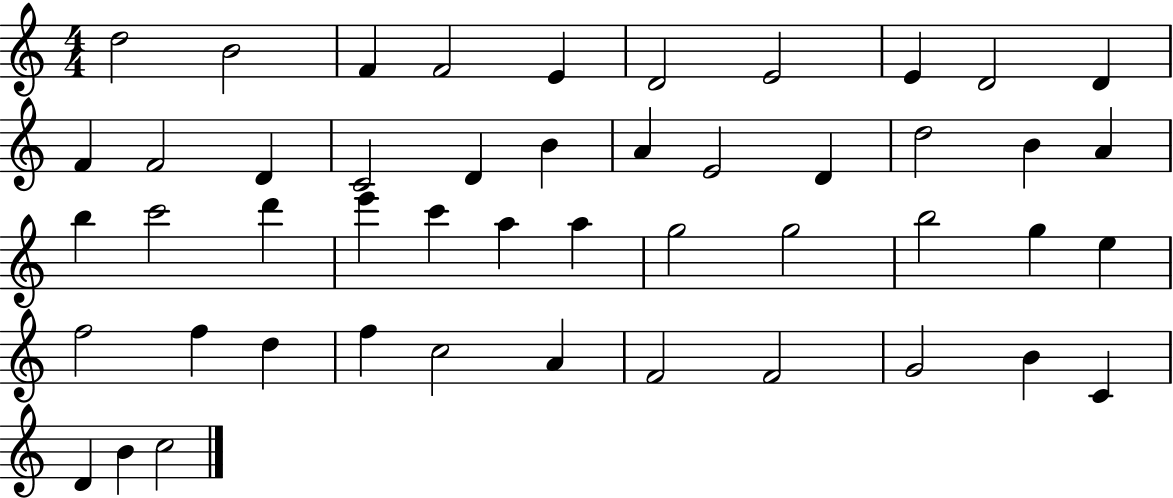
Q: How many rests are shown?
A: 0